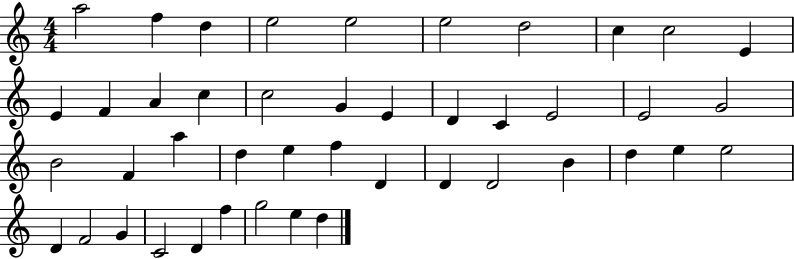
A5/h F5/q D5/q E5/h E5/h E5/h D5/h C5/q C5/h E4/q E4/q F4/q A4/q C5/q C5/h G4/q E4/q D4/q C4/q E4/h E4/h G4/h B4/h F4/q A5/q D5/q E5/q F5/q D4/q D4/q D4/h B4/q D5/q E5/q E5/h D4/q F4/h G4/q C4/h D4/q F5/q G5/h E5/q D5/q